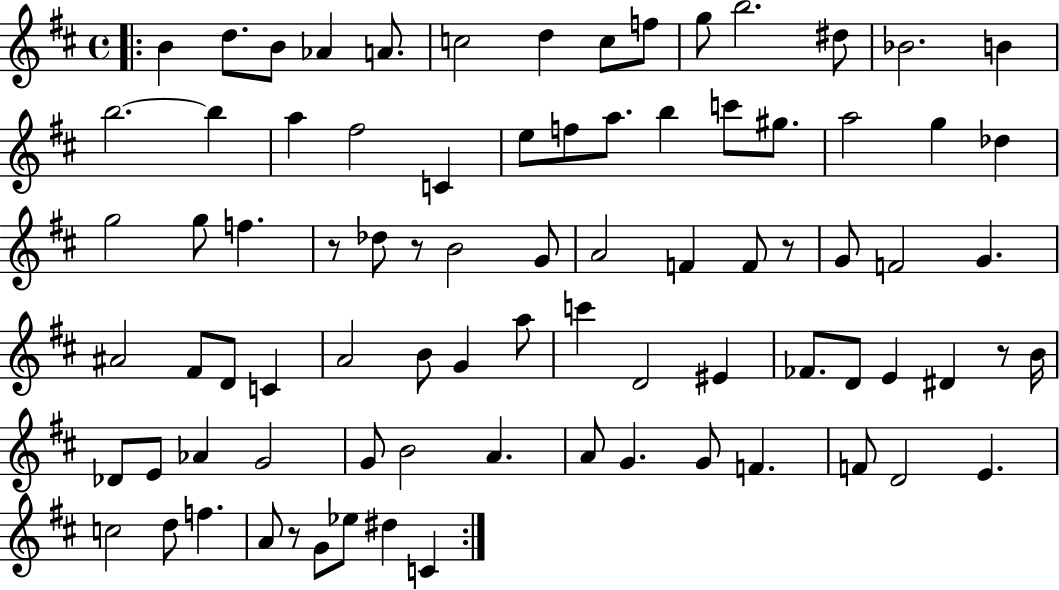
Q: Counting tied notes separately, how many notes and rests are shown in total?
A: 83